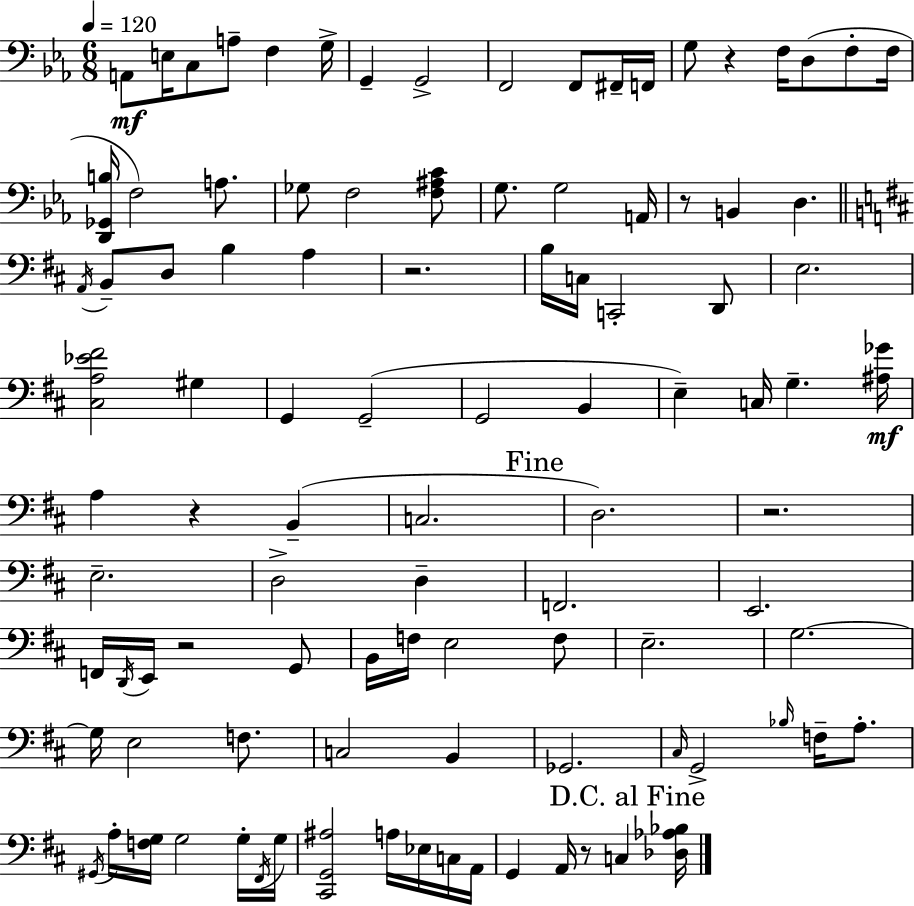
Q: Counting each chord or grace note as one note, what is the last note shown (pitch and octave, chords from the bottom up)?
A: [Db3,Ab3,Bb3]